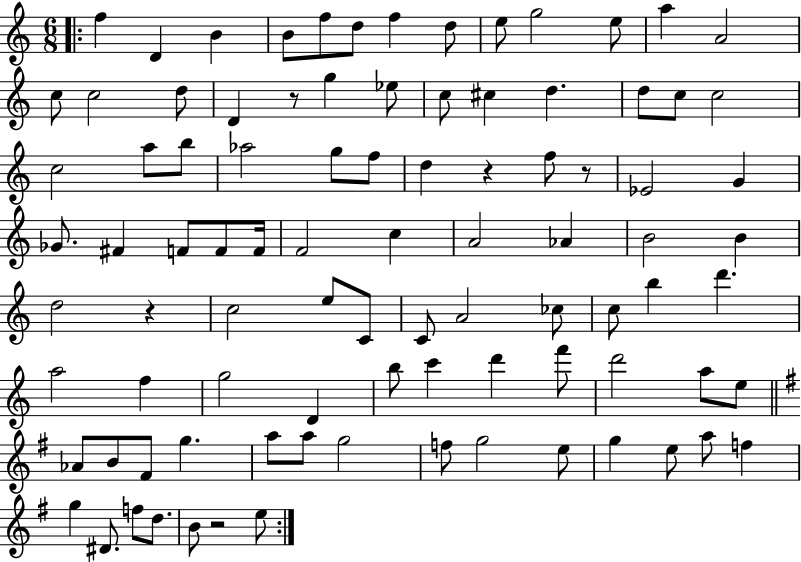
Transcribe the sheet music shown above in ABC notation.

X:1
T:
M:6/8
L:1/8
K:C
|: f2 D2 B2 | B f d f2 d | e g4 e | a2 A4 |
c c4 d | D2 z g2 _e | c ^c2 d3 | d c c4 |
c4 a b | _a4 g f | d2 z2 f z | _E4 G2 |
_G3/2 ^F2 =F =F =F/2 | F4 c2 | A4 _A2 | B4 B2 |
d4 z2 | c4 e C | C A4 _c | c b2 d'3 |
a4 f2 | g4 D2 | b c'2 d'2 f' | d'4 a e ||
K:Em
_A B F g3 | a a g4 | =f g4 e | g2 e a =f2 |
g2 ^D3/2 =f =d3/2 | B z4 e :|